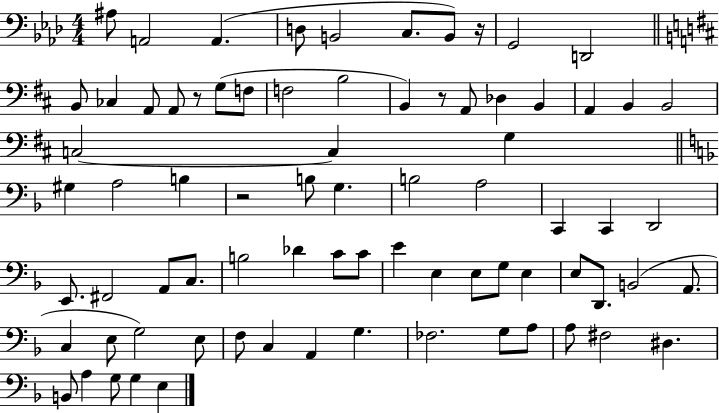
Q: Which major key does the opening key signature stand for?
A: Ab major